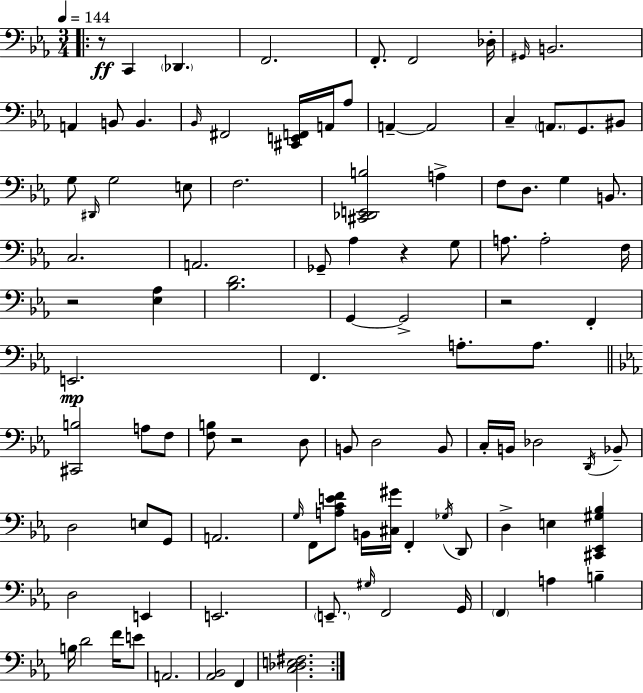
{
  \clef bass
  \numericTimeSignature
  \time 3/4
  \key c \minor
  \tempo 4 = 144
  \repeat volta 2 { \bar ".|:" r8\ff c,4 \parenthesize des,4. | f,2. | f,8.-. f,2 des16-. | \grace { gis,16 } b,2. | \break a,4 b,8 b,4. | \grace { bes,16 } fis,2 <cis, e, f,>16 a,16 aes8 | a,4--~ a,2 | c4-- \parenthesize a,8. g,8. bis,8 | \break g8 \grace { dis,16 } g2 e8 | f2. | <cis, des, e, b>2 a4-> | f8 d8. g4 b,8. | \break c2. | a,2. | ges,8-- aes4 r4 g8 | a8. a2-. f16 | \break r2 <ees aes>4 | <bes d'>2. | g,4~ g,2-> | r2 f,4-. | \break e,2.\mp | f,4. a8.-. a8. | \bar "||" \break \key c \minor <cis, b>2 a8 f8 | <f b>8 r2 d8 | b,8 d2 b,8 | c16-. b,16 des2 \acciaccatura { d,16 } bes,8-- | \break d2 e8 g,8 | a,2. | \grace { g16 } f,8 <a c' e' f'>8 b,16 <cis gis'>16 f,4-. \acciaccatura { ges16 } d,8 | d4-> e4 <cis, ees, gis bes>4 | \break d2 e,4 | e,2. | \parenthesize e,8.-- \grace { gis16 } f,2 g,16 | \parenthesize f,4 a4 b4-- | \break b16 d'2 f'16 e'8 | a,2. | <aes, bes,>2 f,4 | <c des e fis>2. | \break }
}